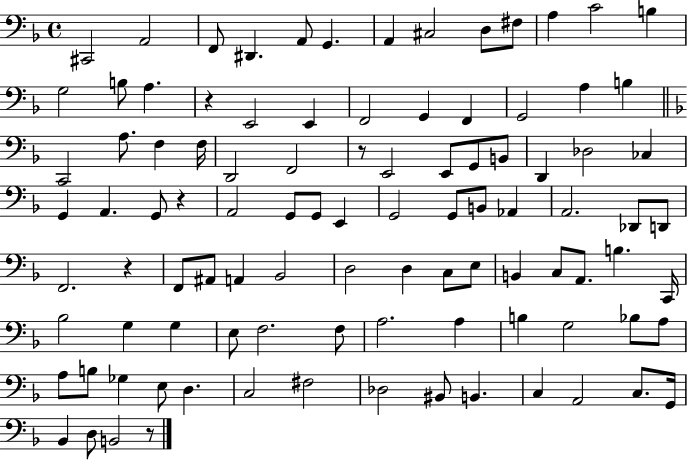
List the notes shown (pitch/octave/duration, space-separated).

C#2/h A2/h F2/e D#2/q. A2/e G2/q. A2/q C#3/h D3/e F#3/e A3/q C4/h B3/q G3/h B3/e A3/q. R/q E2/h E2/q F2/h G2/q F2/q G2/h A3/q B3/q C2/h A3/e. F3/q F3/s D2/h F2/h R/e E2/h E2/e G2/e B2/e D2/q Db3/h Cb3/q G2/q A2/q. G2/e R/q A2/h G2/e G2/e E2/q G2/h G2/e B2/e Ab2/q A2/h. Db2/e D2/e F2/h. R/q F2/e A#2/e A2/q Bb2/h D3/h D3/q C3/e E3/e B2/q C3/e A2/e. B3/q. C2/s Bb3/h G3/q G3/q E3/e F3/h. F3/e A3/h. A3/q B3/q G3/h Bb3/e A3/e A3/e B3/e Gb3/q E3/e D3/q. C3/h F#3/h Db3/h B#2/e B2/q. C3/q A2/h C3/e. G2/s Bb2/q D3/e B2/h R/e